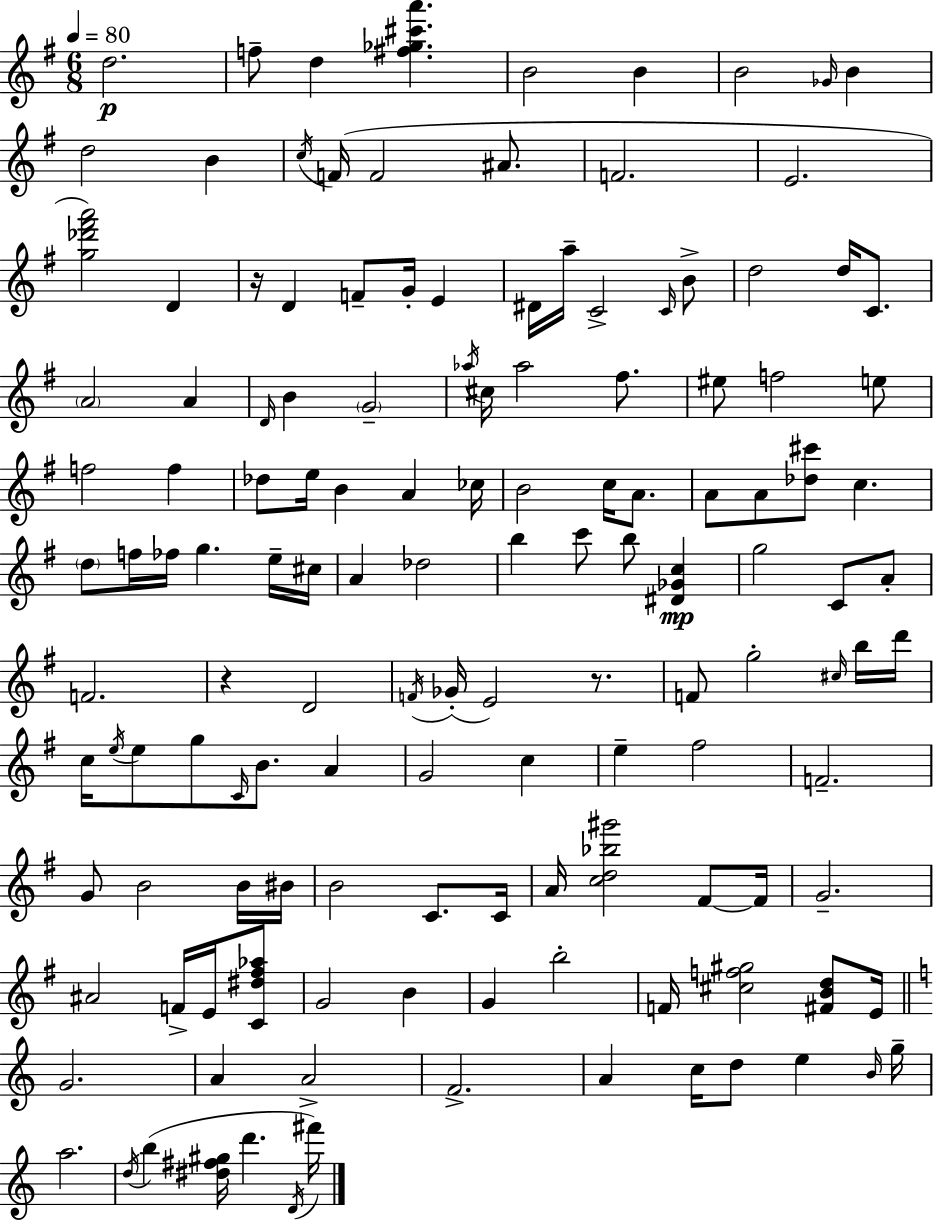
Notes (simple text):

D5/h. F5/e D5/q [F#5,Gb5,C#6,A6]/q. B4/h B4/q B4/h {Gb4/s} B4/q D5/h B4/q {C5/s} F4/s F4/h A#4/e. F4/h. E4/h. [G5,Db6,F#6,A6]/h D4/q R/s D4/q F4/e G4/s E4/q D#4/s A5/s C4/h {C4/s} B4/e D5/h D5/s C4/e. A4/h A4/q {D4/s} B4/q G4/h {Ab5/s} C#5/s Ab5/h F#5/e. E#5/e F5/h E5/e F5/h F5/q Db5/e E5/s B4/q A4/q Cb5/s B4/h C5/s A4/e. A4/e A4/e [Db5,C#6]/e C5/q. D5/e F5/s Fb5/s G5/q. E5/s C#5/s A4/q Db5/h B5/q C6/e B5/e [D#4,Gb4,C5]/q G5/h C4/e A4/e F4/h. R/q D4/h {F4/s} Gb4/s E4/h R/e. F4/e G5/h {C#5/s} B5/s D6/s C5/s {E5/s} E5/e G5/e {C4/s} B4/e. A4/q G4/h C5/q E5/q F#5/h F4/h. G4/e B4/h B4/s B#4/s B4/h C4/e. C4/s A4/s [C5,D5,Bb5,G#6]/h F#4/e F#4/s G4/h. A#4/h F4/s E4/s [C4,D#5,F#5,Ab5]/e G4/h B4/q G4/q B5/h F4/s [C#5,F5,G#5]/h [F#4,B4,D5]/e E4/s G4/h. A4/q A4/h F4/h. A4/q C5/s D5/e E5/q {B4/s} G5/s A5/h. {D5/s} B5/q [D#5,F#5,G#5]/s D6/q. {D4/s} F#6/s